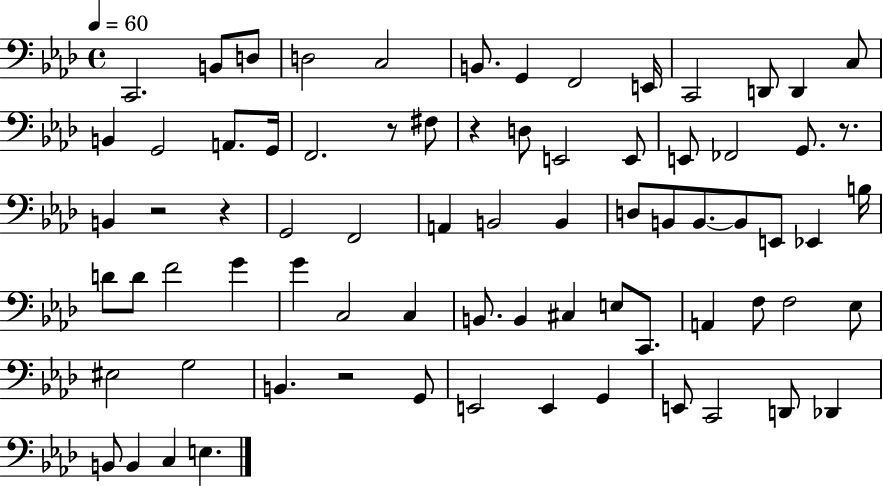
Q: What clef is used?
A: bass